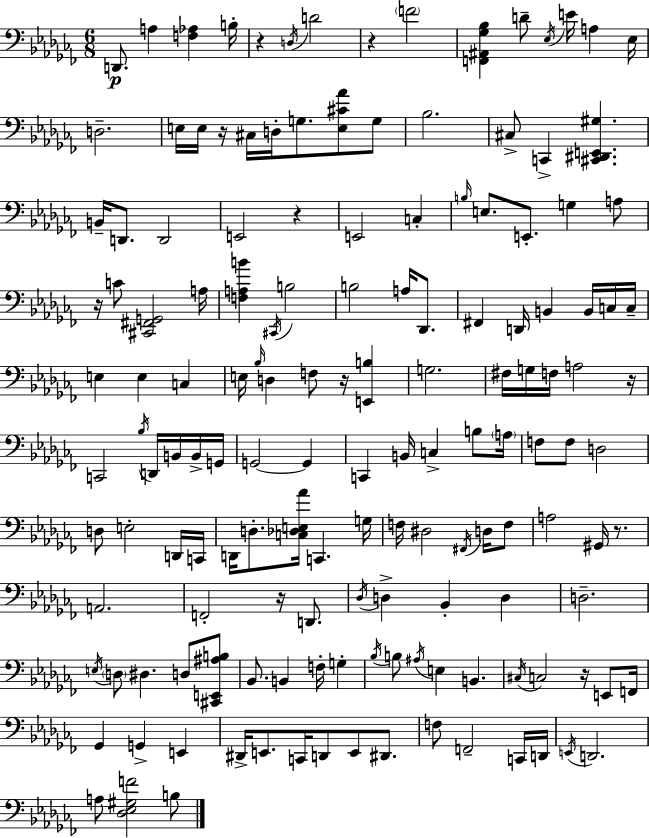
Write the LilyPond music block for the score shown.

{
  \clef bass
  \numericTimeSignature
  \time 6/8
  \key aes \minor
  d,8.\p a4 <f aes>4 b16-. | r4 \acciaccatura { d16 } d'2 | r4 \parenthesize f'2 | <f, ais, ges bes>4 d'8-- \acciaccatura { ees16 } e'16 a4 ees16 | \break d2.-- | e16 e16 r16 cis16 d16-. g8. <e cis' aes'>8 g8 | bes2. | cis8-> c,4-> <cis, dis, e, gis>4. | \break b,16-- d,8. d,2 | e,2 r4 | e,2 c4-. | \grace { b16 } e8. e,8.-. g4 a8 | \break r16 c'8 <cis, fis, g,>2 a16 | <f a b'>4 \acciaccatura { cis,16 } b2 | b2 a16 des,8. | fis,4 d,16 b,4 b,16 c16 c16-- | \break e4 e4 c4 | e16 \grace { bes16 } d4 f8 r16 <e, b>4 | g2. | fis16 g16 f16 a2 r16 | \break c,2 \acciaccatura { bes16 } d,16 b,16 b,16-> g,16 | g,2~ g,4 | c,4 b,16 c4-> b8 \parenthesize a16 | f8 f8 d2 | \break d8 e2-. d,16 c,16 | d,16 d8.-. <c des e aes'>16 c,4. g16 | f16 dis2 \acciaccatura { fis,16 } d16 f8 | a2 gis,16 r8. | \break a,2. | f,2-. r16 d,8. | \acciaccatura { des16 } d4-> bes,4-. d4 | d2.-- | \break \acciaccatura { e16 } \parenthesize d8 dis4. d8 <cis, e, ais b>8 | bes,8. b,4 f16-. g4-. | \acciaccatura { bes16 } b8 \acciaccatura { ais16 } e4 b,4. | \acciaccatura { cis16 } c2 r16 e,8 f,16 | \break ges,4 g,4-> e,4 | dis,16-> e,8. c,16 d,8 e,8 dis,8. | f8 f,2-- c,16 d,16 | \acciaccatura { e,16 } d,2. | \break a8 <des ees gis f'>2 b8 | \bar "|."
}